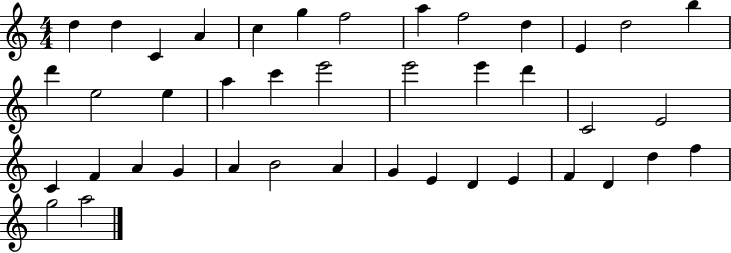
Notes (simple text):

D5/q D5/q C4/q A4/q C5/q G5/q F5/h A5/q F5/h D5/q E4/q D5/h B5/q D6/q E5/h E5/q A5/q C6/q E6/h E6/h E6/q D6/q C4/h E4/h C4/q F4/q A4/q G4/q A4/q B4/h A4/q G4/q E4/q D4/q E4/q F4/q D4/q D5/q F5/q G5/h A5/h